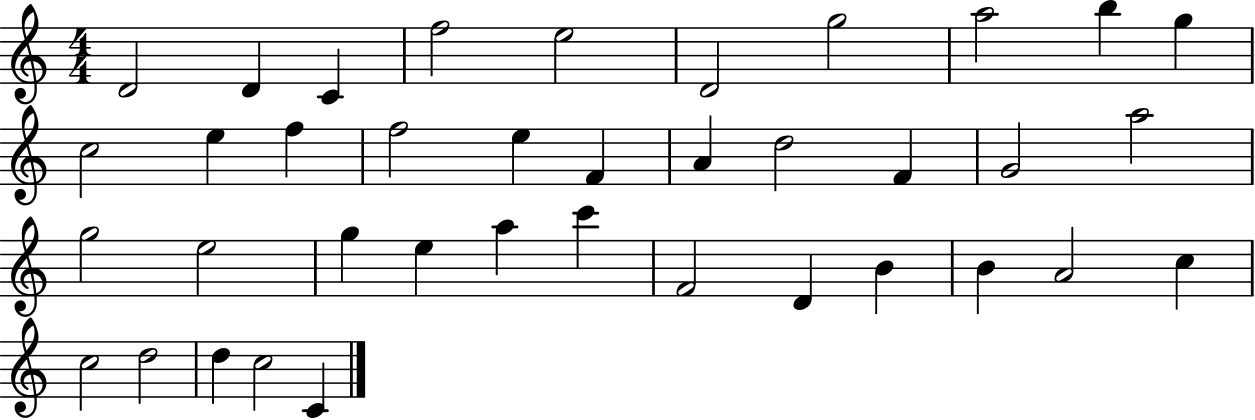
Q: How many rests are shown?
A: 0